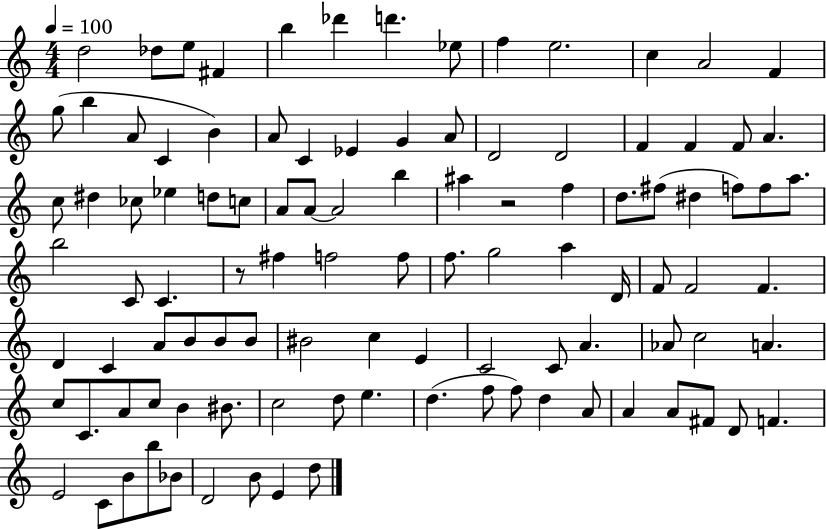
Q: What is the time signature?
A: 4/4